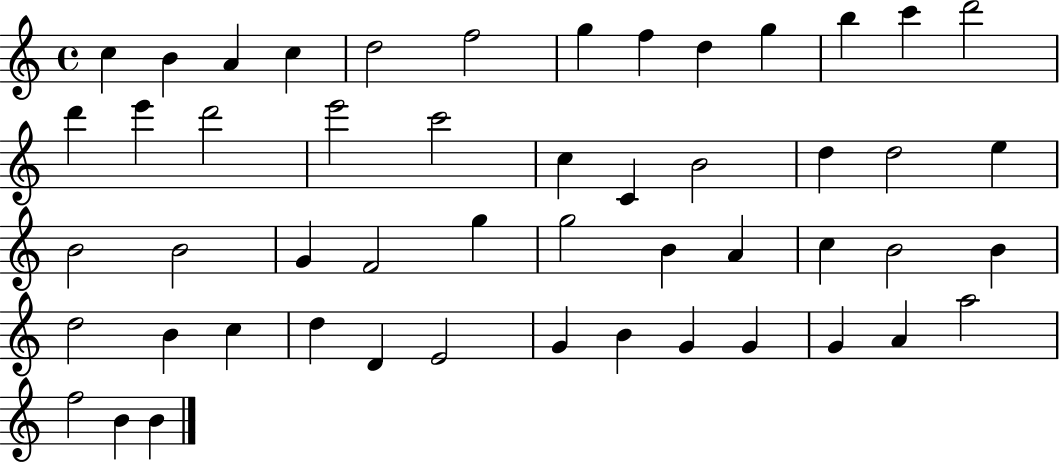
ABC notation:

X:1
T:
M:C
L:1/8
K:C
c2 B2 A2 c2 | d4 f4 | g2 f2 d2 g2 | b2 c'2 d'4 |
d'2 e'2 d'4 | e'4 c'4 | c2 C2 B4 | d2 d4 e2 |
B4 B4 | G2 F4 g2 | g4 B2 A2 | c2 B4 B2 |
d4 B2 c2 | d2 D2 E4 | G2 B2 G2 G2 | G2 A2 a4 |
f4 B2 B2 |]